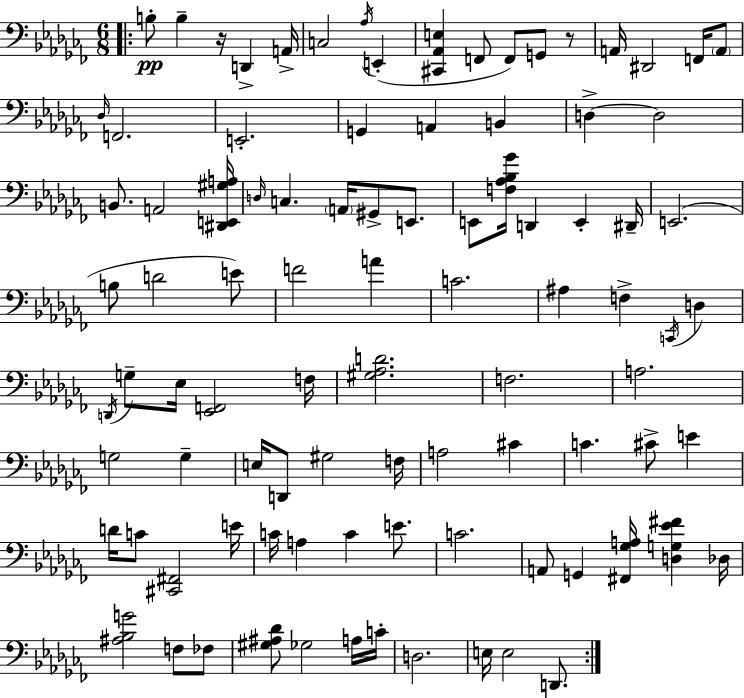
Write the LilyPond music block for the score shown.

{
  \clef bass
  \numericTimeSignature
  \time 6/8
  \key aes \minor
  \repeat volta 2 { \bar ".|:" b8-.\pp b4-- r16 d,4-> a,16-> | c2 \acciaccatura { aes16 } e,4-.( | <cis, aes, e>4 f,8 f,8) g,8 r8 | a,16 dis,2 f,16 \parenthesize a,8 | \break \grace { des16 } f,2. | e,2.-. | g,4 a,4 b,4 | d4->~ d2 | \break b,8. a,2 <dis, e, gis a>16 | \grace { d16 } c4. \parenthesize a,16 gis,8-> e,8. | e,8 <f aes bes ges'>16 d,4 e,4-. dis,16-- | e,2.( | \break b8 d'2 e'8) | f'2 a'4 | c'2. | ais4 f4-> \acciaccatura { c,16 } d4 | \break \acciaccatura { d,16 } g8-- ees16 <ees, f,>2 f16 | <gis aes d'>2. | f2. | a2. | \break g2 g4-- | e16 d,8 gis2 f16 | a2 cis'4 | c'4. cis'8-> e'4 | \break d'16 c'8 <cis, fis,>2 e'16 | c'16 a4 c'4 e'8. | c'2. | a,8 g,4 <fis, ges a>16 <d g ees' fis'>4 des16 | \break <ais bes g'>2 f8 fes8 | <gis ais des'>8 ges2 a16 c'16-. | d2. | e16 e2 d,8. | \break }
}